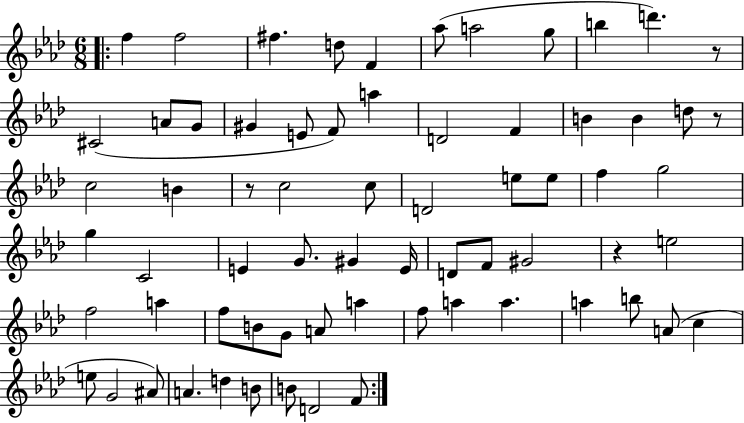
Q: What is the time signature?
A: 6/8